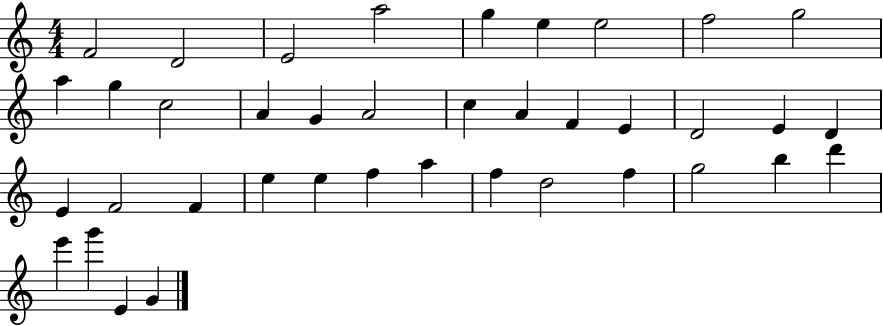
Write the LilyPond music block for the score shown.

{
  \clef treble
  \numericTimeSignature
  \time 4/4
  \key c \major
  f'2 d'2 | e'2 a''2 | g''4 e''4 e''2 | f''2 g''2 | \break a''4 g''4 c''2 | a'4 g'4 a'2 | c''4 a'4 f'4 e'4 | d'2 e'4 d'4 | \break e'4 f'2 f'4 | e''4 e''4 f''4 a''4 | f''4 d''2 f''4 | g''2 b''4 d'''4 | \break e'''4 g'''4 e'4 g'4 | \bar "|."
}